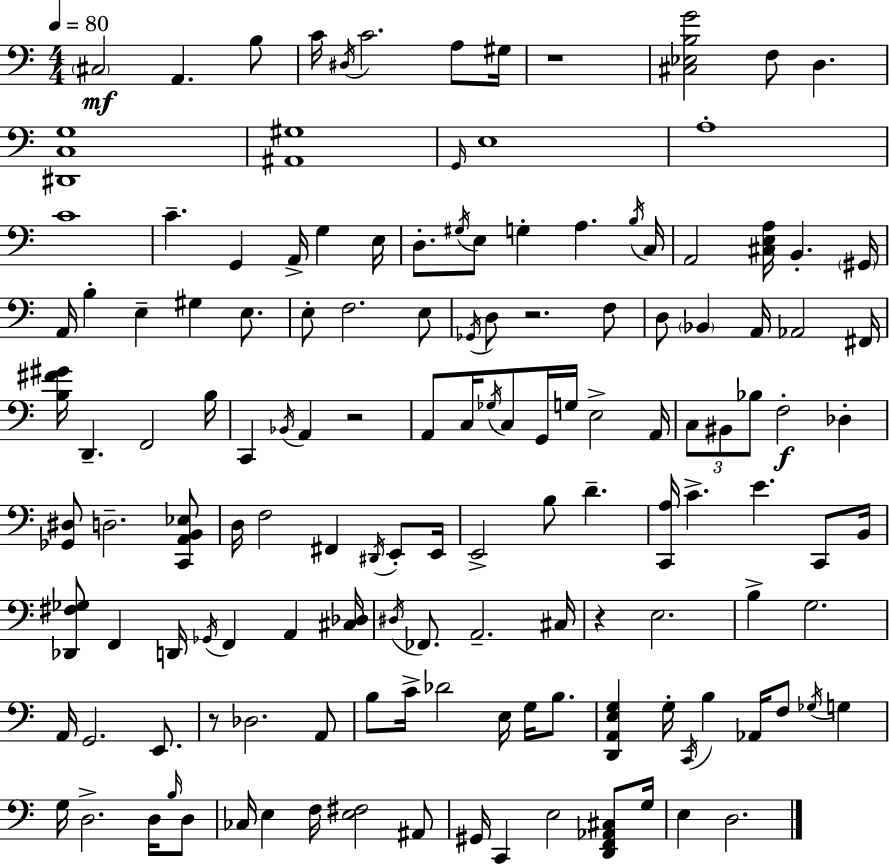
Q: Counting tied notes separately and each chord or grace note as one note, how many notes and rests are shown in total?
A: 141